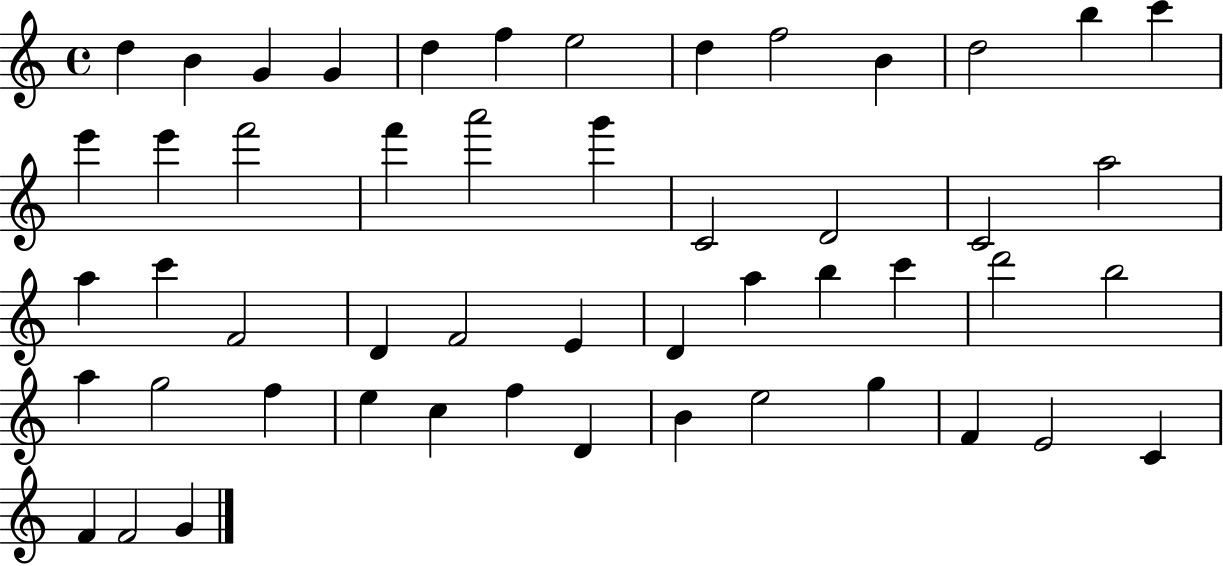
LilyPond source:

{
  \clef treble
  \time 4/4
  \defaultTimeSignature
  \key c \major
  d''4 b'4 g'4 g'4 | d''4 f''4 e''2 | d''4 f''2 b'4 | d''2 b''4 c'''4 | \break e'''4 e'''4 f'''2 | f'''4 a'''2 g'''4 | c'2 d'2 | c'2 a''2 | \break a''4 c'''4 f'2 | d'4 f'2 e'4 | d'4 a''4 b''4 c'''4 | d'''2 b''2 | \break a''4 g''2 f''4 | e''4 c''4 f''4 d'4 | b'4 e''2 g''4 | f'4 e'2 c'4 | \break f'4 f'2 g'4 | \bar "|."
}